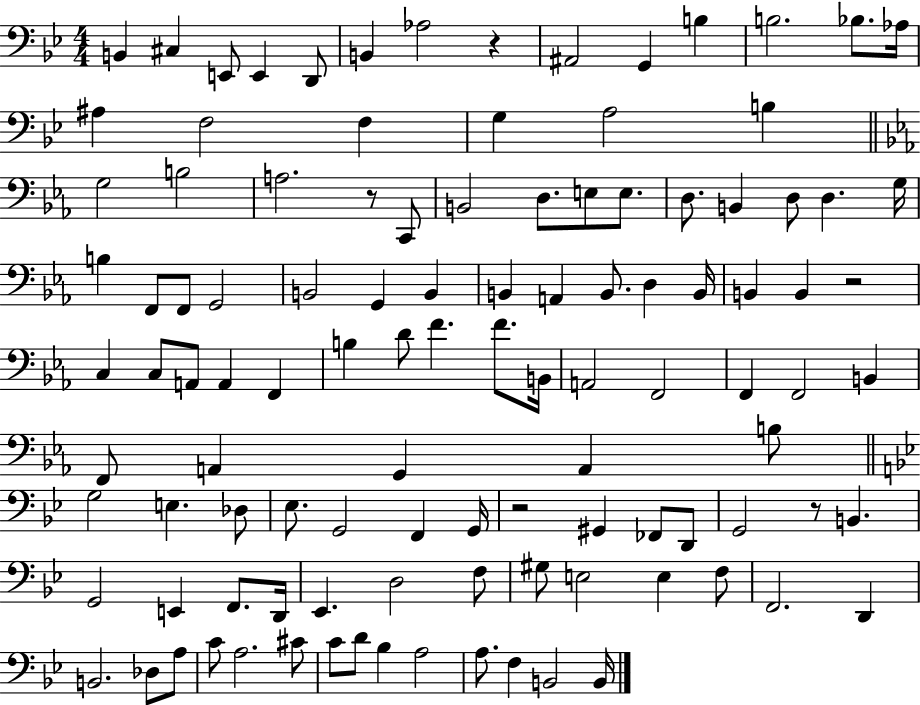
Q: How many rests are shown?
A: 5